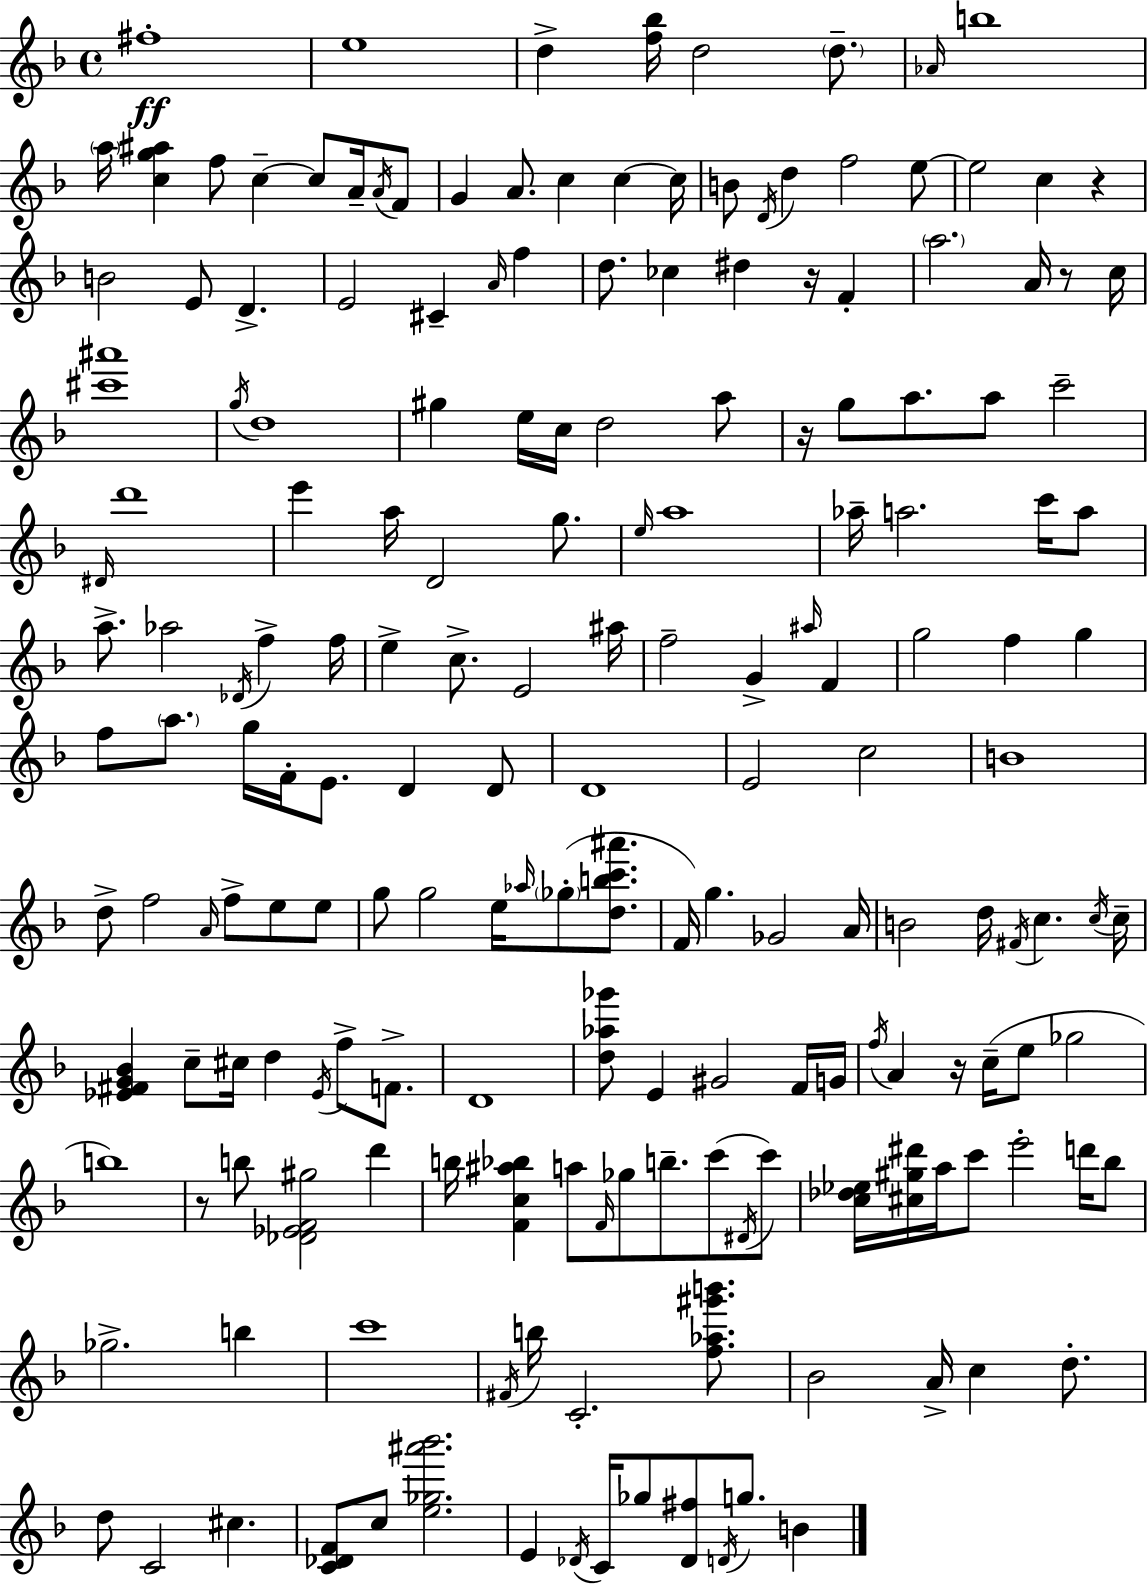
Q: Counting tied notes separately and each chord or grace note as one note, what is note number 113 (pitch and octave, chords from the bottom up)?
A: C5